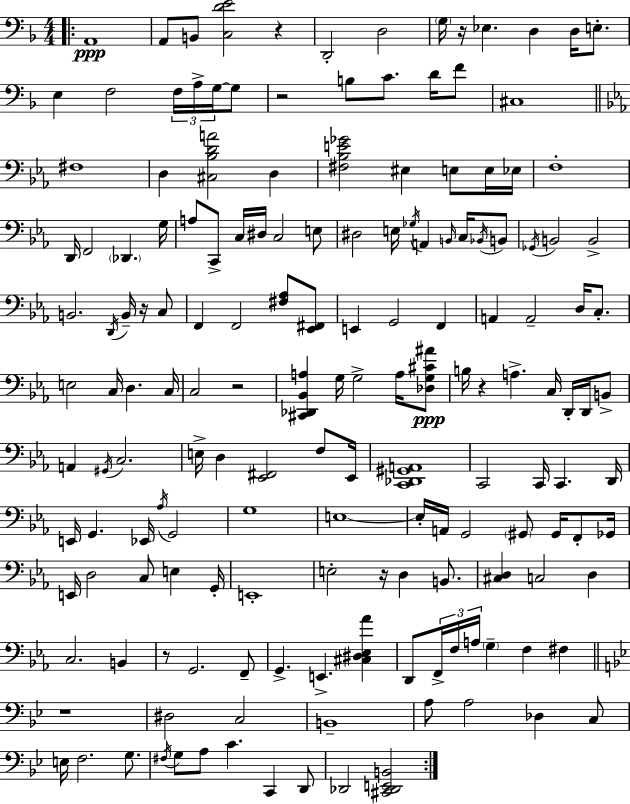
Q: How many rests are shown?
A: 9